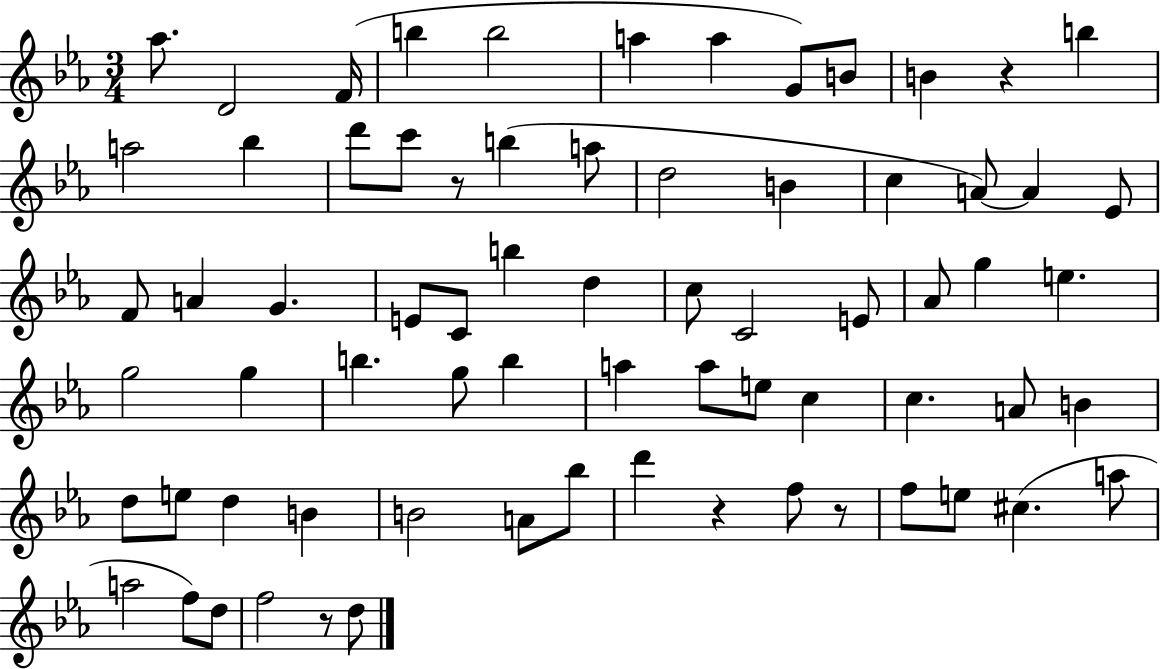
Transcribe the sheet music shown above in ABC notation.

X:1
T:
M:3/4
L:1/8
K:Eb
a3/2 D4 (F/2 | =b2 =b4 | =a2 =a2 G) =B | =B2 z2 =b2 |
=a4 b2 | d' c' z (=b2 =a | d4 =B2 | c2 =A-) =A2 E |
F =A2 G3 | =E C =b2 d2 | c C4 =E | A g2 =e3 |
g4 g2 | =b3 g =b2 | =a2 =a =e c2 | c3 =A =B2 |
d =e d2 =B2 | =B4 =A _b | d'2 z2 f z | f =e (^c3 =a |
=a4 f) d | f4 z d |]